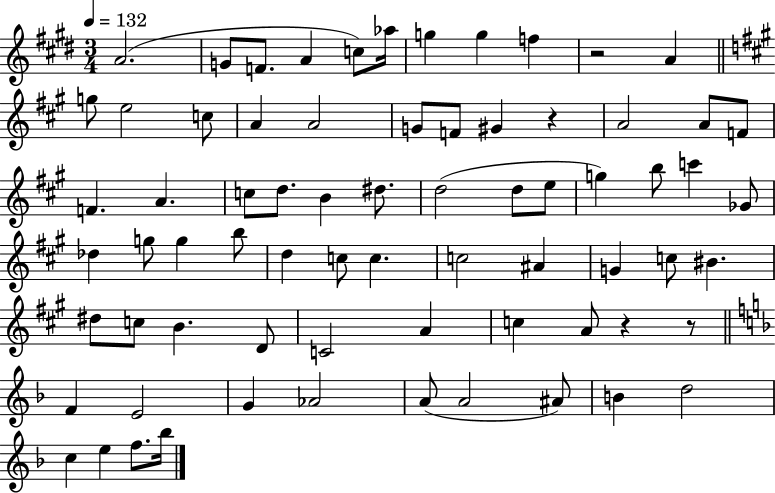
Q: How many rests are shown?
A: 4